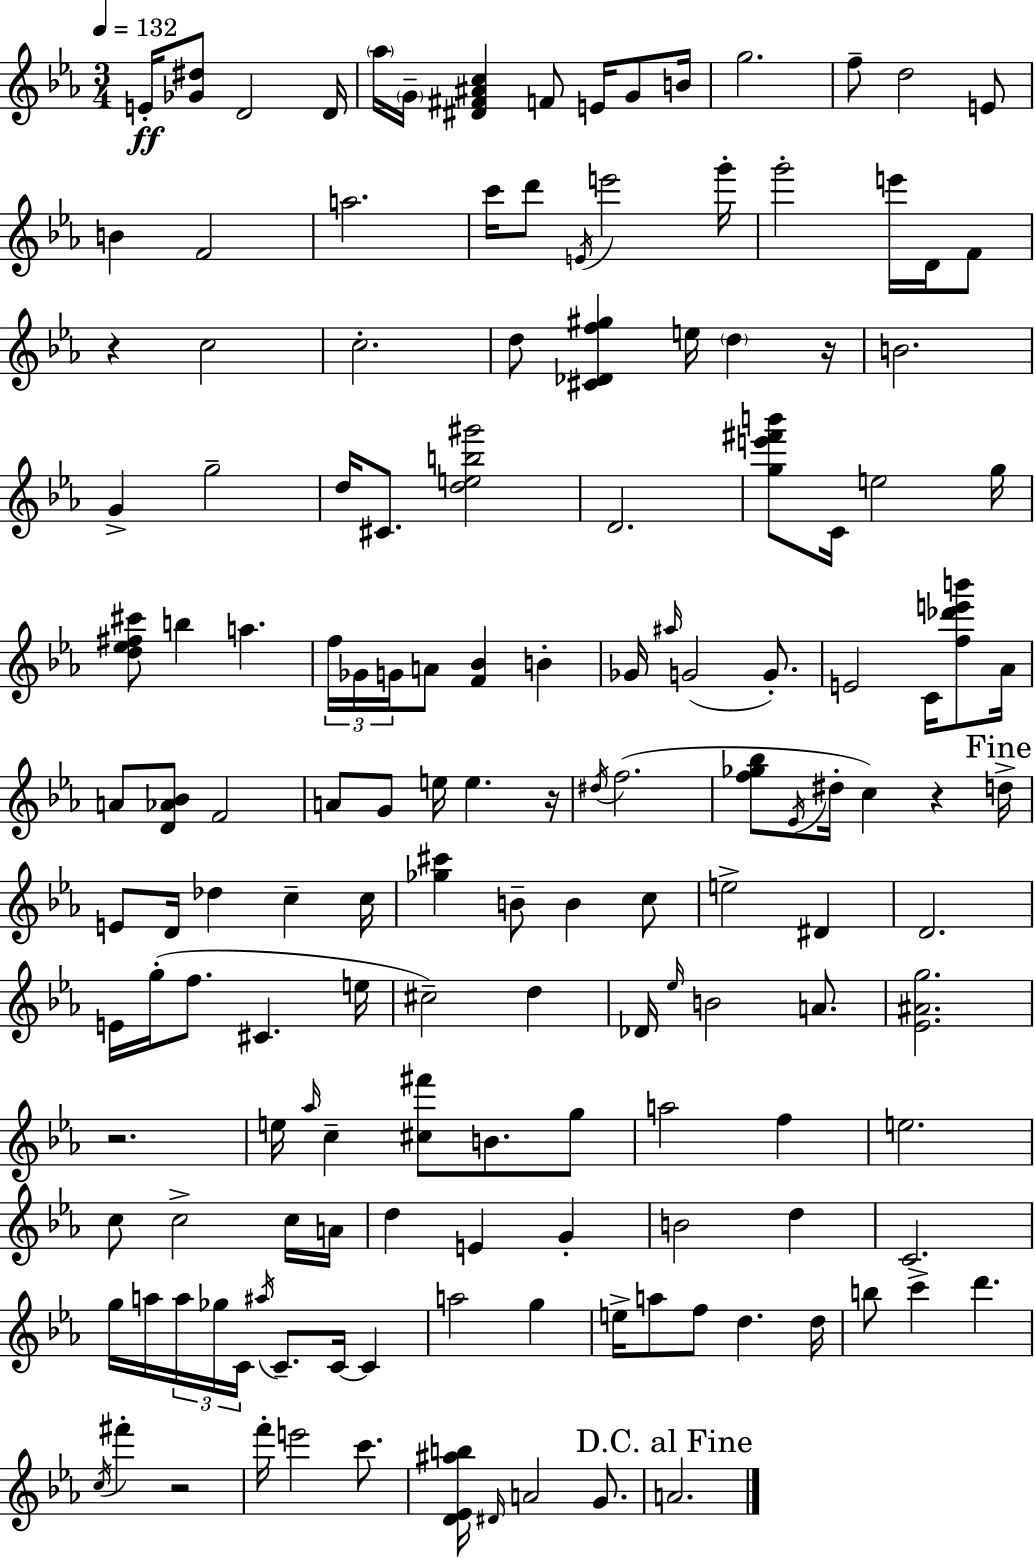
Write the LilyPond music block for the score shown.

{
  \clef treble
  \numericTimeSignature
  \time 3/4
  \key c \minor
  \tempo 4 = 132
  e'16-.\ff <ges' dis''>8 d'2 d'16 | \parenthesize aes''16 \parenthesize g'16-- <dis' fis' ais' c''>4 f'8 e'16 g'8 b'16 | g''2. | f''8-- d''2 e'8 | \break b'4 f'2 | a''2. | c'''16 d'''8 \acciaccatura { e'16 } e'''2 g'''16-. | g'''2-. e'''16 d'16 f'8 | \break r4 c''2 | c''2.-. | d''8 <cis' des' f'' gis''>4 e''16 \parenthesize d''4 r16 | b'2. | \break g'4-> g''2-- | d''16 cis'8. <d'' e'' b'' gis'''>2 | d'2. | <g'' e''' fis''' b'''>8 c'16 e''2 g''16 | \break <d'' ees'' fis'' cis'''>8 b''4 a''4. | \tuplet 3/2 { f''16 ges'16 g'16 } a'8 <f' bes'>4 b'4-. | ges'16 \grace { ais''16 }( g'2 g'8.-.) | e'2 c'16 <f'' des''' e''' b'''>8 aes'16 | \break a'8 <d' aes' bes'>8 f'2 | a'8 g'8 e''16 e''4. r16 | \acciaccatura { dis''16 } f''2.( | <f'' ges'' bes''>8 \acciaccatura { ees'16 } dis''16-. c''4) r4 d''16-> | \break \once \override Score.RehearsalMark.break-visibility = #begin-of-line-invisible \once \override Score.RehearsalMark.self-alignment-X = #RIGHT \mark "Fine" e'8 d'16 des''4 c''4-- c''16 | <ges'' cis'''>4 b'8-- b'4 c''8 | e''2-> dis'4 | d'2. | \break e'16 g''16-.( f''8. cis'4. e''16 | cis''2--) d''4 | des'16 \grace { ees''16 } b'2 a'8. | <ees' ais' g''>2. | \break r2. | e''16 \grace { aes''16 } c''4-- <cis'' fis'''>8 b'8. g''8 | a''2 f''4 | e''2. | \break c''8 c''2-> c''16 a'16 | d''4 e'4 g'4-. | b'2 d''4 | c'2. | \break g''16 a''16 \tuplet 3/2 { a''16 ges''16 c'16 } \acciaccatura { ais''16 } c'8.-- c'16~ c'4 | a''2 g''4 | e''16-> a''8 f''8 d''4. d''16 | b''8 c'''4-> d'''4. | \break \acciaccatura { c''16 } fis'''4-. r2 | f'''16-. e'''2 c'''8. | <d' ees' ais'' b''>16 \grace { dis'16 } a'2 g'8. | a'2. | \break \once \override Score.RehearsalMark.break-visibility = #begin-of-line-invisible \once \override Score.RehearsalMark.self-alignment-X = #RIGHT \mark "D.C. al Fine" \bar "|."
}